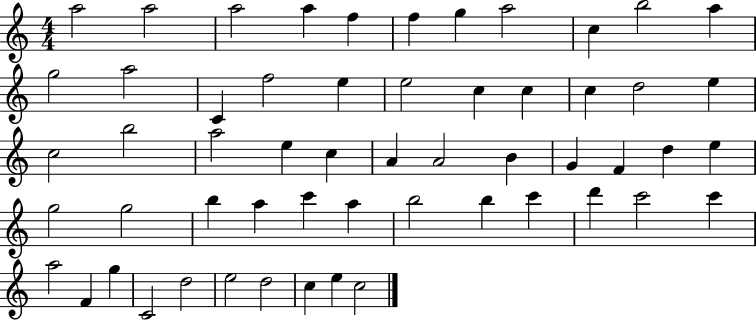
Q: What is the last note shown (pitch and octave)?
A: C5